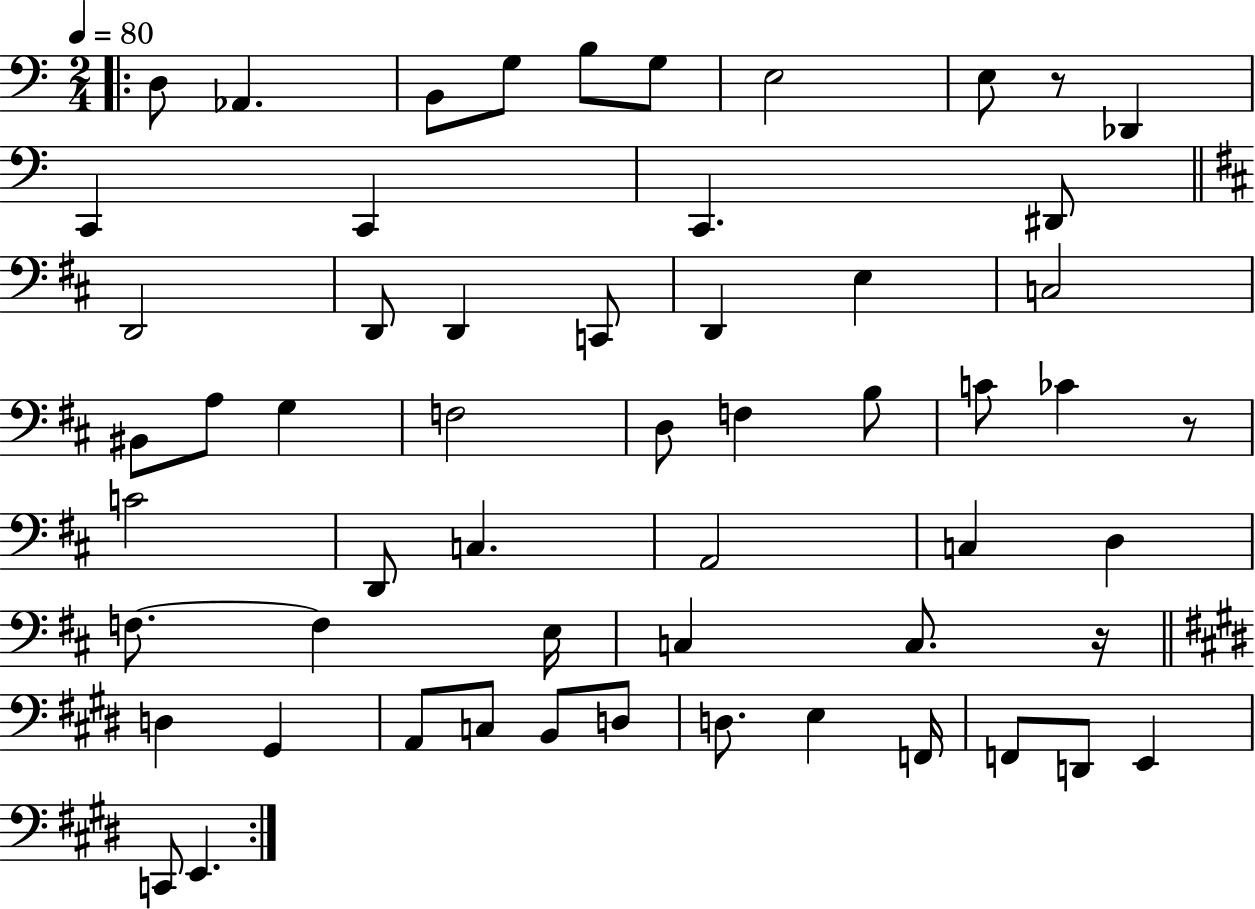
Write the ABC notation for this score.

X:1
T:
M:2/4
L:1/8
Q:1/4=80
K:C clef=bass
|: D, _A,,3 | B,, G, B, G, | E,4 | E, z _D,,2 |
C,,2 C,,2 | C,,3 ^D,, ||
K:D clef=bass
D,,4 | D,, D,,2 =C,, | D,,2 E,2 | =C,4 |
^B,, A, G,2 | =F,4 | D, =F,2 B, | =C _C2 z |
=C4 | D,, =C,3 | A,,4 | =C,2 D,2 |
=F,3/2- =F,2 E,/2 | =C,2 =C,3/2 z/2 ||
K:E clef=bass
=D,2 G,,2 | A,, =C, B,, =D, | =D,3/2 E,2 =F,,/2 | =F,, =D,, E,,2 |
=C,, E,,3 :|